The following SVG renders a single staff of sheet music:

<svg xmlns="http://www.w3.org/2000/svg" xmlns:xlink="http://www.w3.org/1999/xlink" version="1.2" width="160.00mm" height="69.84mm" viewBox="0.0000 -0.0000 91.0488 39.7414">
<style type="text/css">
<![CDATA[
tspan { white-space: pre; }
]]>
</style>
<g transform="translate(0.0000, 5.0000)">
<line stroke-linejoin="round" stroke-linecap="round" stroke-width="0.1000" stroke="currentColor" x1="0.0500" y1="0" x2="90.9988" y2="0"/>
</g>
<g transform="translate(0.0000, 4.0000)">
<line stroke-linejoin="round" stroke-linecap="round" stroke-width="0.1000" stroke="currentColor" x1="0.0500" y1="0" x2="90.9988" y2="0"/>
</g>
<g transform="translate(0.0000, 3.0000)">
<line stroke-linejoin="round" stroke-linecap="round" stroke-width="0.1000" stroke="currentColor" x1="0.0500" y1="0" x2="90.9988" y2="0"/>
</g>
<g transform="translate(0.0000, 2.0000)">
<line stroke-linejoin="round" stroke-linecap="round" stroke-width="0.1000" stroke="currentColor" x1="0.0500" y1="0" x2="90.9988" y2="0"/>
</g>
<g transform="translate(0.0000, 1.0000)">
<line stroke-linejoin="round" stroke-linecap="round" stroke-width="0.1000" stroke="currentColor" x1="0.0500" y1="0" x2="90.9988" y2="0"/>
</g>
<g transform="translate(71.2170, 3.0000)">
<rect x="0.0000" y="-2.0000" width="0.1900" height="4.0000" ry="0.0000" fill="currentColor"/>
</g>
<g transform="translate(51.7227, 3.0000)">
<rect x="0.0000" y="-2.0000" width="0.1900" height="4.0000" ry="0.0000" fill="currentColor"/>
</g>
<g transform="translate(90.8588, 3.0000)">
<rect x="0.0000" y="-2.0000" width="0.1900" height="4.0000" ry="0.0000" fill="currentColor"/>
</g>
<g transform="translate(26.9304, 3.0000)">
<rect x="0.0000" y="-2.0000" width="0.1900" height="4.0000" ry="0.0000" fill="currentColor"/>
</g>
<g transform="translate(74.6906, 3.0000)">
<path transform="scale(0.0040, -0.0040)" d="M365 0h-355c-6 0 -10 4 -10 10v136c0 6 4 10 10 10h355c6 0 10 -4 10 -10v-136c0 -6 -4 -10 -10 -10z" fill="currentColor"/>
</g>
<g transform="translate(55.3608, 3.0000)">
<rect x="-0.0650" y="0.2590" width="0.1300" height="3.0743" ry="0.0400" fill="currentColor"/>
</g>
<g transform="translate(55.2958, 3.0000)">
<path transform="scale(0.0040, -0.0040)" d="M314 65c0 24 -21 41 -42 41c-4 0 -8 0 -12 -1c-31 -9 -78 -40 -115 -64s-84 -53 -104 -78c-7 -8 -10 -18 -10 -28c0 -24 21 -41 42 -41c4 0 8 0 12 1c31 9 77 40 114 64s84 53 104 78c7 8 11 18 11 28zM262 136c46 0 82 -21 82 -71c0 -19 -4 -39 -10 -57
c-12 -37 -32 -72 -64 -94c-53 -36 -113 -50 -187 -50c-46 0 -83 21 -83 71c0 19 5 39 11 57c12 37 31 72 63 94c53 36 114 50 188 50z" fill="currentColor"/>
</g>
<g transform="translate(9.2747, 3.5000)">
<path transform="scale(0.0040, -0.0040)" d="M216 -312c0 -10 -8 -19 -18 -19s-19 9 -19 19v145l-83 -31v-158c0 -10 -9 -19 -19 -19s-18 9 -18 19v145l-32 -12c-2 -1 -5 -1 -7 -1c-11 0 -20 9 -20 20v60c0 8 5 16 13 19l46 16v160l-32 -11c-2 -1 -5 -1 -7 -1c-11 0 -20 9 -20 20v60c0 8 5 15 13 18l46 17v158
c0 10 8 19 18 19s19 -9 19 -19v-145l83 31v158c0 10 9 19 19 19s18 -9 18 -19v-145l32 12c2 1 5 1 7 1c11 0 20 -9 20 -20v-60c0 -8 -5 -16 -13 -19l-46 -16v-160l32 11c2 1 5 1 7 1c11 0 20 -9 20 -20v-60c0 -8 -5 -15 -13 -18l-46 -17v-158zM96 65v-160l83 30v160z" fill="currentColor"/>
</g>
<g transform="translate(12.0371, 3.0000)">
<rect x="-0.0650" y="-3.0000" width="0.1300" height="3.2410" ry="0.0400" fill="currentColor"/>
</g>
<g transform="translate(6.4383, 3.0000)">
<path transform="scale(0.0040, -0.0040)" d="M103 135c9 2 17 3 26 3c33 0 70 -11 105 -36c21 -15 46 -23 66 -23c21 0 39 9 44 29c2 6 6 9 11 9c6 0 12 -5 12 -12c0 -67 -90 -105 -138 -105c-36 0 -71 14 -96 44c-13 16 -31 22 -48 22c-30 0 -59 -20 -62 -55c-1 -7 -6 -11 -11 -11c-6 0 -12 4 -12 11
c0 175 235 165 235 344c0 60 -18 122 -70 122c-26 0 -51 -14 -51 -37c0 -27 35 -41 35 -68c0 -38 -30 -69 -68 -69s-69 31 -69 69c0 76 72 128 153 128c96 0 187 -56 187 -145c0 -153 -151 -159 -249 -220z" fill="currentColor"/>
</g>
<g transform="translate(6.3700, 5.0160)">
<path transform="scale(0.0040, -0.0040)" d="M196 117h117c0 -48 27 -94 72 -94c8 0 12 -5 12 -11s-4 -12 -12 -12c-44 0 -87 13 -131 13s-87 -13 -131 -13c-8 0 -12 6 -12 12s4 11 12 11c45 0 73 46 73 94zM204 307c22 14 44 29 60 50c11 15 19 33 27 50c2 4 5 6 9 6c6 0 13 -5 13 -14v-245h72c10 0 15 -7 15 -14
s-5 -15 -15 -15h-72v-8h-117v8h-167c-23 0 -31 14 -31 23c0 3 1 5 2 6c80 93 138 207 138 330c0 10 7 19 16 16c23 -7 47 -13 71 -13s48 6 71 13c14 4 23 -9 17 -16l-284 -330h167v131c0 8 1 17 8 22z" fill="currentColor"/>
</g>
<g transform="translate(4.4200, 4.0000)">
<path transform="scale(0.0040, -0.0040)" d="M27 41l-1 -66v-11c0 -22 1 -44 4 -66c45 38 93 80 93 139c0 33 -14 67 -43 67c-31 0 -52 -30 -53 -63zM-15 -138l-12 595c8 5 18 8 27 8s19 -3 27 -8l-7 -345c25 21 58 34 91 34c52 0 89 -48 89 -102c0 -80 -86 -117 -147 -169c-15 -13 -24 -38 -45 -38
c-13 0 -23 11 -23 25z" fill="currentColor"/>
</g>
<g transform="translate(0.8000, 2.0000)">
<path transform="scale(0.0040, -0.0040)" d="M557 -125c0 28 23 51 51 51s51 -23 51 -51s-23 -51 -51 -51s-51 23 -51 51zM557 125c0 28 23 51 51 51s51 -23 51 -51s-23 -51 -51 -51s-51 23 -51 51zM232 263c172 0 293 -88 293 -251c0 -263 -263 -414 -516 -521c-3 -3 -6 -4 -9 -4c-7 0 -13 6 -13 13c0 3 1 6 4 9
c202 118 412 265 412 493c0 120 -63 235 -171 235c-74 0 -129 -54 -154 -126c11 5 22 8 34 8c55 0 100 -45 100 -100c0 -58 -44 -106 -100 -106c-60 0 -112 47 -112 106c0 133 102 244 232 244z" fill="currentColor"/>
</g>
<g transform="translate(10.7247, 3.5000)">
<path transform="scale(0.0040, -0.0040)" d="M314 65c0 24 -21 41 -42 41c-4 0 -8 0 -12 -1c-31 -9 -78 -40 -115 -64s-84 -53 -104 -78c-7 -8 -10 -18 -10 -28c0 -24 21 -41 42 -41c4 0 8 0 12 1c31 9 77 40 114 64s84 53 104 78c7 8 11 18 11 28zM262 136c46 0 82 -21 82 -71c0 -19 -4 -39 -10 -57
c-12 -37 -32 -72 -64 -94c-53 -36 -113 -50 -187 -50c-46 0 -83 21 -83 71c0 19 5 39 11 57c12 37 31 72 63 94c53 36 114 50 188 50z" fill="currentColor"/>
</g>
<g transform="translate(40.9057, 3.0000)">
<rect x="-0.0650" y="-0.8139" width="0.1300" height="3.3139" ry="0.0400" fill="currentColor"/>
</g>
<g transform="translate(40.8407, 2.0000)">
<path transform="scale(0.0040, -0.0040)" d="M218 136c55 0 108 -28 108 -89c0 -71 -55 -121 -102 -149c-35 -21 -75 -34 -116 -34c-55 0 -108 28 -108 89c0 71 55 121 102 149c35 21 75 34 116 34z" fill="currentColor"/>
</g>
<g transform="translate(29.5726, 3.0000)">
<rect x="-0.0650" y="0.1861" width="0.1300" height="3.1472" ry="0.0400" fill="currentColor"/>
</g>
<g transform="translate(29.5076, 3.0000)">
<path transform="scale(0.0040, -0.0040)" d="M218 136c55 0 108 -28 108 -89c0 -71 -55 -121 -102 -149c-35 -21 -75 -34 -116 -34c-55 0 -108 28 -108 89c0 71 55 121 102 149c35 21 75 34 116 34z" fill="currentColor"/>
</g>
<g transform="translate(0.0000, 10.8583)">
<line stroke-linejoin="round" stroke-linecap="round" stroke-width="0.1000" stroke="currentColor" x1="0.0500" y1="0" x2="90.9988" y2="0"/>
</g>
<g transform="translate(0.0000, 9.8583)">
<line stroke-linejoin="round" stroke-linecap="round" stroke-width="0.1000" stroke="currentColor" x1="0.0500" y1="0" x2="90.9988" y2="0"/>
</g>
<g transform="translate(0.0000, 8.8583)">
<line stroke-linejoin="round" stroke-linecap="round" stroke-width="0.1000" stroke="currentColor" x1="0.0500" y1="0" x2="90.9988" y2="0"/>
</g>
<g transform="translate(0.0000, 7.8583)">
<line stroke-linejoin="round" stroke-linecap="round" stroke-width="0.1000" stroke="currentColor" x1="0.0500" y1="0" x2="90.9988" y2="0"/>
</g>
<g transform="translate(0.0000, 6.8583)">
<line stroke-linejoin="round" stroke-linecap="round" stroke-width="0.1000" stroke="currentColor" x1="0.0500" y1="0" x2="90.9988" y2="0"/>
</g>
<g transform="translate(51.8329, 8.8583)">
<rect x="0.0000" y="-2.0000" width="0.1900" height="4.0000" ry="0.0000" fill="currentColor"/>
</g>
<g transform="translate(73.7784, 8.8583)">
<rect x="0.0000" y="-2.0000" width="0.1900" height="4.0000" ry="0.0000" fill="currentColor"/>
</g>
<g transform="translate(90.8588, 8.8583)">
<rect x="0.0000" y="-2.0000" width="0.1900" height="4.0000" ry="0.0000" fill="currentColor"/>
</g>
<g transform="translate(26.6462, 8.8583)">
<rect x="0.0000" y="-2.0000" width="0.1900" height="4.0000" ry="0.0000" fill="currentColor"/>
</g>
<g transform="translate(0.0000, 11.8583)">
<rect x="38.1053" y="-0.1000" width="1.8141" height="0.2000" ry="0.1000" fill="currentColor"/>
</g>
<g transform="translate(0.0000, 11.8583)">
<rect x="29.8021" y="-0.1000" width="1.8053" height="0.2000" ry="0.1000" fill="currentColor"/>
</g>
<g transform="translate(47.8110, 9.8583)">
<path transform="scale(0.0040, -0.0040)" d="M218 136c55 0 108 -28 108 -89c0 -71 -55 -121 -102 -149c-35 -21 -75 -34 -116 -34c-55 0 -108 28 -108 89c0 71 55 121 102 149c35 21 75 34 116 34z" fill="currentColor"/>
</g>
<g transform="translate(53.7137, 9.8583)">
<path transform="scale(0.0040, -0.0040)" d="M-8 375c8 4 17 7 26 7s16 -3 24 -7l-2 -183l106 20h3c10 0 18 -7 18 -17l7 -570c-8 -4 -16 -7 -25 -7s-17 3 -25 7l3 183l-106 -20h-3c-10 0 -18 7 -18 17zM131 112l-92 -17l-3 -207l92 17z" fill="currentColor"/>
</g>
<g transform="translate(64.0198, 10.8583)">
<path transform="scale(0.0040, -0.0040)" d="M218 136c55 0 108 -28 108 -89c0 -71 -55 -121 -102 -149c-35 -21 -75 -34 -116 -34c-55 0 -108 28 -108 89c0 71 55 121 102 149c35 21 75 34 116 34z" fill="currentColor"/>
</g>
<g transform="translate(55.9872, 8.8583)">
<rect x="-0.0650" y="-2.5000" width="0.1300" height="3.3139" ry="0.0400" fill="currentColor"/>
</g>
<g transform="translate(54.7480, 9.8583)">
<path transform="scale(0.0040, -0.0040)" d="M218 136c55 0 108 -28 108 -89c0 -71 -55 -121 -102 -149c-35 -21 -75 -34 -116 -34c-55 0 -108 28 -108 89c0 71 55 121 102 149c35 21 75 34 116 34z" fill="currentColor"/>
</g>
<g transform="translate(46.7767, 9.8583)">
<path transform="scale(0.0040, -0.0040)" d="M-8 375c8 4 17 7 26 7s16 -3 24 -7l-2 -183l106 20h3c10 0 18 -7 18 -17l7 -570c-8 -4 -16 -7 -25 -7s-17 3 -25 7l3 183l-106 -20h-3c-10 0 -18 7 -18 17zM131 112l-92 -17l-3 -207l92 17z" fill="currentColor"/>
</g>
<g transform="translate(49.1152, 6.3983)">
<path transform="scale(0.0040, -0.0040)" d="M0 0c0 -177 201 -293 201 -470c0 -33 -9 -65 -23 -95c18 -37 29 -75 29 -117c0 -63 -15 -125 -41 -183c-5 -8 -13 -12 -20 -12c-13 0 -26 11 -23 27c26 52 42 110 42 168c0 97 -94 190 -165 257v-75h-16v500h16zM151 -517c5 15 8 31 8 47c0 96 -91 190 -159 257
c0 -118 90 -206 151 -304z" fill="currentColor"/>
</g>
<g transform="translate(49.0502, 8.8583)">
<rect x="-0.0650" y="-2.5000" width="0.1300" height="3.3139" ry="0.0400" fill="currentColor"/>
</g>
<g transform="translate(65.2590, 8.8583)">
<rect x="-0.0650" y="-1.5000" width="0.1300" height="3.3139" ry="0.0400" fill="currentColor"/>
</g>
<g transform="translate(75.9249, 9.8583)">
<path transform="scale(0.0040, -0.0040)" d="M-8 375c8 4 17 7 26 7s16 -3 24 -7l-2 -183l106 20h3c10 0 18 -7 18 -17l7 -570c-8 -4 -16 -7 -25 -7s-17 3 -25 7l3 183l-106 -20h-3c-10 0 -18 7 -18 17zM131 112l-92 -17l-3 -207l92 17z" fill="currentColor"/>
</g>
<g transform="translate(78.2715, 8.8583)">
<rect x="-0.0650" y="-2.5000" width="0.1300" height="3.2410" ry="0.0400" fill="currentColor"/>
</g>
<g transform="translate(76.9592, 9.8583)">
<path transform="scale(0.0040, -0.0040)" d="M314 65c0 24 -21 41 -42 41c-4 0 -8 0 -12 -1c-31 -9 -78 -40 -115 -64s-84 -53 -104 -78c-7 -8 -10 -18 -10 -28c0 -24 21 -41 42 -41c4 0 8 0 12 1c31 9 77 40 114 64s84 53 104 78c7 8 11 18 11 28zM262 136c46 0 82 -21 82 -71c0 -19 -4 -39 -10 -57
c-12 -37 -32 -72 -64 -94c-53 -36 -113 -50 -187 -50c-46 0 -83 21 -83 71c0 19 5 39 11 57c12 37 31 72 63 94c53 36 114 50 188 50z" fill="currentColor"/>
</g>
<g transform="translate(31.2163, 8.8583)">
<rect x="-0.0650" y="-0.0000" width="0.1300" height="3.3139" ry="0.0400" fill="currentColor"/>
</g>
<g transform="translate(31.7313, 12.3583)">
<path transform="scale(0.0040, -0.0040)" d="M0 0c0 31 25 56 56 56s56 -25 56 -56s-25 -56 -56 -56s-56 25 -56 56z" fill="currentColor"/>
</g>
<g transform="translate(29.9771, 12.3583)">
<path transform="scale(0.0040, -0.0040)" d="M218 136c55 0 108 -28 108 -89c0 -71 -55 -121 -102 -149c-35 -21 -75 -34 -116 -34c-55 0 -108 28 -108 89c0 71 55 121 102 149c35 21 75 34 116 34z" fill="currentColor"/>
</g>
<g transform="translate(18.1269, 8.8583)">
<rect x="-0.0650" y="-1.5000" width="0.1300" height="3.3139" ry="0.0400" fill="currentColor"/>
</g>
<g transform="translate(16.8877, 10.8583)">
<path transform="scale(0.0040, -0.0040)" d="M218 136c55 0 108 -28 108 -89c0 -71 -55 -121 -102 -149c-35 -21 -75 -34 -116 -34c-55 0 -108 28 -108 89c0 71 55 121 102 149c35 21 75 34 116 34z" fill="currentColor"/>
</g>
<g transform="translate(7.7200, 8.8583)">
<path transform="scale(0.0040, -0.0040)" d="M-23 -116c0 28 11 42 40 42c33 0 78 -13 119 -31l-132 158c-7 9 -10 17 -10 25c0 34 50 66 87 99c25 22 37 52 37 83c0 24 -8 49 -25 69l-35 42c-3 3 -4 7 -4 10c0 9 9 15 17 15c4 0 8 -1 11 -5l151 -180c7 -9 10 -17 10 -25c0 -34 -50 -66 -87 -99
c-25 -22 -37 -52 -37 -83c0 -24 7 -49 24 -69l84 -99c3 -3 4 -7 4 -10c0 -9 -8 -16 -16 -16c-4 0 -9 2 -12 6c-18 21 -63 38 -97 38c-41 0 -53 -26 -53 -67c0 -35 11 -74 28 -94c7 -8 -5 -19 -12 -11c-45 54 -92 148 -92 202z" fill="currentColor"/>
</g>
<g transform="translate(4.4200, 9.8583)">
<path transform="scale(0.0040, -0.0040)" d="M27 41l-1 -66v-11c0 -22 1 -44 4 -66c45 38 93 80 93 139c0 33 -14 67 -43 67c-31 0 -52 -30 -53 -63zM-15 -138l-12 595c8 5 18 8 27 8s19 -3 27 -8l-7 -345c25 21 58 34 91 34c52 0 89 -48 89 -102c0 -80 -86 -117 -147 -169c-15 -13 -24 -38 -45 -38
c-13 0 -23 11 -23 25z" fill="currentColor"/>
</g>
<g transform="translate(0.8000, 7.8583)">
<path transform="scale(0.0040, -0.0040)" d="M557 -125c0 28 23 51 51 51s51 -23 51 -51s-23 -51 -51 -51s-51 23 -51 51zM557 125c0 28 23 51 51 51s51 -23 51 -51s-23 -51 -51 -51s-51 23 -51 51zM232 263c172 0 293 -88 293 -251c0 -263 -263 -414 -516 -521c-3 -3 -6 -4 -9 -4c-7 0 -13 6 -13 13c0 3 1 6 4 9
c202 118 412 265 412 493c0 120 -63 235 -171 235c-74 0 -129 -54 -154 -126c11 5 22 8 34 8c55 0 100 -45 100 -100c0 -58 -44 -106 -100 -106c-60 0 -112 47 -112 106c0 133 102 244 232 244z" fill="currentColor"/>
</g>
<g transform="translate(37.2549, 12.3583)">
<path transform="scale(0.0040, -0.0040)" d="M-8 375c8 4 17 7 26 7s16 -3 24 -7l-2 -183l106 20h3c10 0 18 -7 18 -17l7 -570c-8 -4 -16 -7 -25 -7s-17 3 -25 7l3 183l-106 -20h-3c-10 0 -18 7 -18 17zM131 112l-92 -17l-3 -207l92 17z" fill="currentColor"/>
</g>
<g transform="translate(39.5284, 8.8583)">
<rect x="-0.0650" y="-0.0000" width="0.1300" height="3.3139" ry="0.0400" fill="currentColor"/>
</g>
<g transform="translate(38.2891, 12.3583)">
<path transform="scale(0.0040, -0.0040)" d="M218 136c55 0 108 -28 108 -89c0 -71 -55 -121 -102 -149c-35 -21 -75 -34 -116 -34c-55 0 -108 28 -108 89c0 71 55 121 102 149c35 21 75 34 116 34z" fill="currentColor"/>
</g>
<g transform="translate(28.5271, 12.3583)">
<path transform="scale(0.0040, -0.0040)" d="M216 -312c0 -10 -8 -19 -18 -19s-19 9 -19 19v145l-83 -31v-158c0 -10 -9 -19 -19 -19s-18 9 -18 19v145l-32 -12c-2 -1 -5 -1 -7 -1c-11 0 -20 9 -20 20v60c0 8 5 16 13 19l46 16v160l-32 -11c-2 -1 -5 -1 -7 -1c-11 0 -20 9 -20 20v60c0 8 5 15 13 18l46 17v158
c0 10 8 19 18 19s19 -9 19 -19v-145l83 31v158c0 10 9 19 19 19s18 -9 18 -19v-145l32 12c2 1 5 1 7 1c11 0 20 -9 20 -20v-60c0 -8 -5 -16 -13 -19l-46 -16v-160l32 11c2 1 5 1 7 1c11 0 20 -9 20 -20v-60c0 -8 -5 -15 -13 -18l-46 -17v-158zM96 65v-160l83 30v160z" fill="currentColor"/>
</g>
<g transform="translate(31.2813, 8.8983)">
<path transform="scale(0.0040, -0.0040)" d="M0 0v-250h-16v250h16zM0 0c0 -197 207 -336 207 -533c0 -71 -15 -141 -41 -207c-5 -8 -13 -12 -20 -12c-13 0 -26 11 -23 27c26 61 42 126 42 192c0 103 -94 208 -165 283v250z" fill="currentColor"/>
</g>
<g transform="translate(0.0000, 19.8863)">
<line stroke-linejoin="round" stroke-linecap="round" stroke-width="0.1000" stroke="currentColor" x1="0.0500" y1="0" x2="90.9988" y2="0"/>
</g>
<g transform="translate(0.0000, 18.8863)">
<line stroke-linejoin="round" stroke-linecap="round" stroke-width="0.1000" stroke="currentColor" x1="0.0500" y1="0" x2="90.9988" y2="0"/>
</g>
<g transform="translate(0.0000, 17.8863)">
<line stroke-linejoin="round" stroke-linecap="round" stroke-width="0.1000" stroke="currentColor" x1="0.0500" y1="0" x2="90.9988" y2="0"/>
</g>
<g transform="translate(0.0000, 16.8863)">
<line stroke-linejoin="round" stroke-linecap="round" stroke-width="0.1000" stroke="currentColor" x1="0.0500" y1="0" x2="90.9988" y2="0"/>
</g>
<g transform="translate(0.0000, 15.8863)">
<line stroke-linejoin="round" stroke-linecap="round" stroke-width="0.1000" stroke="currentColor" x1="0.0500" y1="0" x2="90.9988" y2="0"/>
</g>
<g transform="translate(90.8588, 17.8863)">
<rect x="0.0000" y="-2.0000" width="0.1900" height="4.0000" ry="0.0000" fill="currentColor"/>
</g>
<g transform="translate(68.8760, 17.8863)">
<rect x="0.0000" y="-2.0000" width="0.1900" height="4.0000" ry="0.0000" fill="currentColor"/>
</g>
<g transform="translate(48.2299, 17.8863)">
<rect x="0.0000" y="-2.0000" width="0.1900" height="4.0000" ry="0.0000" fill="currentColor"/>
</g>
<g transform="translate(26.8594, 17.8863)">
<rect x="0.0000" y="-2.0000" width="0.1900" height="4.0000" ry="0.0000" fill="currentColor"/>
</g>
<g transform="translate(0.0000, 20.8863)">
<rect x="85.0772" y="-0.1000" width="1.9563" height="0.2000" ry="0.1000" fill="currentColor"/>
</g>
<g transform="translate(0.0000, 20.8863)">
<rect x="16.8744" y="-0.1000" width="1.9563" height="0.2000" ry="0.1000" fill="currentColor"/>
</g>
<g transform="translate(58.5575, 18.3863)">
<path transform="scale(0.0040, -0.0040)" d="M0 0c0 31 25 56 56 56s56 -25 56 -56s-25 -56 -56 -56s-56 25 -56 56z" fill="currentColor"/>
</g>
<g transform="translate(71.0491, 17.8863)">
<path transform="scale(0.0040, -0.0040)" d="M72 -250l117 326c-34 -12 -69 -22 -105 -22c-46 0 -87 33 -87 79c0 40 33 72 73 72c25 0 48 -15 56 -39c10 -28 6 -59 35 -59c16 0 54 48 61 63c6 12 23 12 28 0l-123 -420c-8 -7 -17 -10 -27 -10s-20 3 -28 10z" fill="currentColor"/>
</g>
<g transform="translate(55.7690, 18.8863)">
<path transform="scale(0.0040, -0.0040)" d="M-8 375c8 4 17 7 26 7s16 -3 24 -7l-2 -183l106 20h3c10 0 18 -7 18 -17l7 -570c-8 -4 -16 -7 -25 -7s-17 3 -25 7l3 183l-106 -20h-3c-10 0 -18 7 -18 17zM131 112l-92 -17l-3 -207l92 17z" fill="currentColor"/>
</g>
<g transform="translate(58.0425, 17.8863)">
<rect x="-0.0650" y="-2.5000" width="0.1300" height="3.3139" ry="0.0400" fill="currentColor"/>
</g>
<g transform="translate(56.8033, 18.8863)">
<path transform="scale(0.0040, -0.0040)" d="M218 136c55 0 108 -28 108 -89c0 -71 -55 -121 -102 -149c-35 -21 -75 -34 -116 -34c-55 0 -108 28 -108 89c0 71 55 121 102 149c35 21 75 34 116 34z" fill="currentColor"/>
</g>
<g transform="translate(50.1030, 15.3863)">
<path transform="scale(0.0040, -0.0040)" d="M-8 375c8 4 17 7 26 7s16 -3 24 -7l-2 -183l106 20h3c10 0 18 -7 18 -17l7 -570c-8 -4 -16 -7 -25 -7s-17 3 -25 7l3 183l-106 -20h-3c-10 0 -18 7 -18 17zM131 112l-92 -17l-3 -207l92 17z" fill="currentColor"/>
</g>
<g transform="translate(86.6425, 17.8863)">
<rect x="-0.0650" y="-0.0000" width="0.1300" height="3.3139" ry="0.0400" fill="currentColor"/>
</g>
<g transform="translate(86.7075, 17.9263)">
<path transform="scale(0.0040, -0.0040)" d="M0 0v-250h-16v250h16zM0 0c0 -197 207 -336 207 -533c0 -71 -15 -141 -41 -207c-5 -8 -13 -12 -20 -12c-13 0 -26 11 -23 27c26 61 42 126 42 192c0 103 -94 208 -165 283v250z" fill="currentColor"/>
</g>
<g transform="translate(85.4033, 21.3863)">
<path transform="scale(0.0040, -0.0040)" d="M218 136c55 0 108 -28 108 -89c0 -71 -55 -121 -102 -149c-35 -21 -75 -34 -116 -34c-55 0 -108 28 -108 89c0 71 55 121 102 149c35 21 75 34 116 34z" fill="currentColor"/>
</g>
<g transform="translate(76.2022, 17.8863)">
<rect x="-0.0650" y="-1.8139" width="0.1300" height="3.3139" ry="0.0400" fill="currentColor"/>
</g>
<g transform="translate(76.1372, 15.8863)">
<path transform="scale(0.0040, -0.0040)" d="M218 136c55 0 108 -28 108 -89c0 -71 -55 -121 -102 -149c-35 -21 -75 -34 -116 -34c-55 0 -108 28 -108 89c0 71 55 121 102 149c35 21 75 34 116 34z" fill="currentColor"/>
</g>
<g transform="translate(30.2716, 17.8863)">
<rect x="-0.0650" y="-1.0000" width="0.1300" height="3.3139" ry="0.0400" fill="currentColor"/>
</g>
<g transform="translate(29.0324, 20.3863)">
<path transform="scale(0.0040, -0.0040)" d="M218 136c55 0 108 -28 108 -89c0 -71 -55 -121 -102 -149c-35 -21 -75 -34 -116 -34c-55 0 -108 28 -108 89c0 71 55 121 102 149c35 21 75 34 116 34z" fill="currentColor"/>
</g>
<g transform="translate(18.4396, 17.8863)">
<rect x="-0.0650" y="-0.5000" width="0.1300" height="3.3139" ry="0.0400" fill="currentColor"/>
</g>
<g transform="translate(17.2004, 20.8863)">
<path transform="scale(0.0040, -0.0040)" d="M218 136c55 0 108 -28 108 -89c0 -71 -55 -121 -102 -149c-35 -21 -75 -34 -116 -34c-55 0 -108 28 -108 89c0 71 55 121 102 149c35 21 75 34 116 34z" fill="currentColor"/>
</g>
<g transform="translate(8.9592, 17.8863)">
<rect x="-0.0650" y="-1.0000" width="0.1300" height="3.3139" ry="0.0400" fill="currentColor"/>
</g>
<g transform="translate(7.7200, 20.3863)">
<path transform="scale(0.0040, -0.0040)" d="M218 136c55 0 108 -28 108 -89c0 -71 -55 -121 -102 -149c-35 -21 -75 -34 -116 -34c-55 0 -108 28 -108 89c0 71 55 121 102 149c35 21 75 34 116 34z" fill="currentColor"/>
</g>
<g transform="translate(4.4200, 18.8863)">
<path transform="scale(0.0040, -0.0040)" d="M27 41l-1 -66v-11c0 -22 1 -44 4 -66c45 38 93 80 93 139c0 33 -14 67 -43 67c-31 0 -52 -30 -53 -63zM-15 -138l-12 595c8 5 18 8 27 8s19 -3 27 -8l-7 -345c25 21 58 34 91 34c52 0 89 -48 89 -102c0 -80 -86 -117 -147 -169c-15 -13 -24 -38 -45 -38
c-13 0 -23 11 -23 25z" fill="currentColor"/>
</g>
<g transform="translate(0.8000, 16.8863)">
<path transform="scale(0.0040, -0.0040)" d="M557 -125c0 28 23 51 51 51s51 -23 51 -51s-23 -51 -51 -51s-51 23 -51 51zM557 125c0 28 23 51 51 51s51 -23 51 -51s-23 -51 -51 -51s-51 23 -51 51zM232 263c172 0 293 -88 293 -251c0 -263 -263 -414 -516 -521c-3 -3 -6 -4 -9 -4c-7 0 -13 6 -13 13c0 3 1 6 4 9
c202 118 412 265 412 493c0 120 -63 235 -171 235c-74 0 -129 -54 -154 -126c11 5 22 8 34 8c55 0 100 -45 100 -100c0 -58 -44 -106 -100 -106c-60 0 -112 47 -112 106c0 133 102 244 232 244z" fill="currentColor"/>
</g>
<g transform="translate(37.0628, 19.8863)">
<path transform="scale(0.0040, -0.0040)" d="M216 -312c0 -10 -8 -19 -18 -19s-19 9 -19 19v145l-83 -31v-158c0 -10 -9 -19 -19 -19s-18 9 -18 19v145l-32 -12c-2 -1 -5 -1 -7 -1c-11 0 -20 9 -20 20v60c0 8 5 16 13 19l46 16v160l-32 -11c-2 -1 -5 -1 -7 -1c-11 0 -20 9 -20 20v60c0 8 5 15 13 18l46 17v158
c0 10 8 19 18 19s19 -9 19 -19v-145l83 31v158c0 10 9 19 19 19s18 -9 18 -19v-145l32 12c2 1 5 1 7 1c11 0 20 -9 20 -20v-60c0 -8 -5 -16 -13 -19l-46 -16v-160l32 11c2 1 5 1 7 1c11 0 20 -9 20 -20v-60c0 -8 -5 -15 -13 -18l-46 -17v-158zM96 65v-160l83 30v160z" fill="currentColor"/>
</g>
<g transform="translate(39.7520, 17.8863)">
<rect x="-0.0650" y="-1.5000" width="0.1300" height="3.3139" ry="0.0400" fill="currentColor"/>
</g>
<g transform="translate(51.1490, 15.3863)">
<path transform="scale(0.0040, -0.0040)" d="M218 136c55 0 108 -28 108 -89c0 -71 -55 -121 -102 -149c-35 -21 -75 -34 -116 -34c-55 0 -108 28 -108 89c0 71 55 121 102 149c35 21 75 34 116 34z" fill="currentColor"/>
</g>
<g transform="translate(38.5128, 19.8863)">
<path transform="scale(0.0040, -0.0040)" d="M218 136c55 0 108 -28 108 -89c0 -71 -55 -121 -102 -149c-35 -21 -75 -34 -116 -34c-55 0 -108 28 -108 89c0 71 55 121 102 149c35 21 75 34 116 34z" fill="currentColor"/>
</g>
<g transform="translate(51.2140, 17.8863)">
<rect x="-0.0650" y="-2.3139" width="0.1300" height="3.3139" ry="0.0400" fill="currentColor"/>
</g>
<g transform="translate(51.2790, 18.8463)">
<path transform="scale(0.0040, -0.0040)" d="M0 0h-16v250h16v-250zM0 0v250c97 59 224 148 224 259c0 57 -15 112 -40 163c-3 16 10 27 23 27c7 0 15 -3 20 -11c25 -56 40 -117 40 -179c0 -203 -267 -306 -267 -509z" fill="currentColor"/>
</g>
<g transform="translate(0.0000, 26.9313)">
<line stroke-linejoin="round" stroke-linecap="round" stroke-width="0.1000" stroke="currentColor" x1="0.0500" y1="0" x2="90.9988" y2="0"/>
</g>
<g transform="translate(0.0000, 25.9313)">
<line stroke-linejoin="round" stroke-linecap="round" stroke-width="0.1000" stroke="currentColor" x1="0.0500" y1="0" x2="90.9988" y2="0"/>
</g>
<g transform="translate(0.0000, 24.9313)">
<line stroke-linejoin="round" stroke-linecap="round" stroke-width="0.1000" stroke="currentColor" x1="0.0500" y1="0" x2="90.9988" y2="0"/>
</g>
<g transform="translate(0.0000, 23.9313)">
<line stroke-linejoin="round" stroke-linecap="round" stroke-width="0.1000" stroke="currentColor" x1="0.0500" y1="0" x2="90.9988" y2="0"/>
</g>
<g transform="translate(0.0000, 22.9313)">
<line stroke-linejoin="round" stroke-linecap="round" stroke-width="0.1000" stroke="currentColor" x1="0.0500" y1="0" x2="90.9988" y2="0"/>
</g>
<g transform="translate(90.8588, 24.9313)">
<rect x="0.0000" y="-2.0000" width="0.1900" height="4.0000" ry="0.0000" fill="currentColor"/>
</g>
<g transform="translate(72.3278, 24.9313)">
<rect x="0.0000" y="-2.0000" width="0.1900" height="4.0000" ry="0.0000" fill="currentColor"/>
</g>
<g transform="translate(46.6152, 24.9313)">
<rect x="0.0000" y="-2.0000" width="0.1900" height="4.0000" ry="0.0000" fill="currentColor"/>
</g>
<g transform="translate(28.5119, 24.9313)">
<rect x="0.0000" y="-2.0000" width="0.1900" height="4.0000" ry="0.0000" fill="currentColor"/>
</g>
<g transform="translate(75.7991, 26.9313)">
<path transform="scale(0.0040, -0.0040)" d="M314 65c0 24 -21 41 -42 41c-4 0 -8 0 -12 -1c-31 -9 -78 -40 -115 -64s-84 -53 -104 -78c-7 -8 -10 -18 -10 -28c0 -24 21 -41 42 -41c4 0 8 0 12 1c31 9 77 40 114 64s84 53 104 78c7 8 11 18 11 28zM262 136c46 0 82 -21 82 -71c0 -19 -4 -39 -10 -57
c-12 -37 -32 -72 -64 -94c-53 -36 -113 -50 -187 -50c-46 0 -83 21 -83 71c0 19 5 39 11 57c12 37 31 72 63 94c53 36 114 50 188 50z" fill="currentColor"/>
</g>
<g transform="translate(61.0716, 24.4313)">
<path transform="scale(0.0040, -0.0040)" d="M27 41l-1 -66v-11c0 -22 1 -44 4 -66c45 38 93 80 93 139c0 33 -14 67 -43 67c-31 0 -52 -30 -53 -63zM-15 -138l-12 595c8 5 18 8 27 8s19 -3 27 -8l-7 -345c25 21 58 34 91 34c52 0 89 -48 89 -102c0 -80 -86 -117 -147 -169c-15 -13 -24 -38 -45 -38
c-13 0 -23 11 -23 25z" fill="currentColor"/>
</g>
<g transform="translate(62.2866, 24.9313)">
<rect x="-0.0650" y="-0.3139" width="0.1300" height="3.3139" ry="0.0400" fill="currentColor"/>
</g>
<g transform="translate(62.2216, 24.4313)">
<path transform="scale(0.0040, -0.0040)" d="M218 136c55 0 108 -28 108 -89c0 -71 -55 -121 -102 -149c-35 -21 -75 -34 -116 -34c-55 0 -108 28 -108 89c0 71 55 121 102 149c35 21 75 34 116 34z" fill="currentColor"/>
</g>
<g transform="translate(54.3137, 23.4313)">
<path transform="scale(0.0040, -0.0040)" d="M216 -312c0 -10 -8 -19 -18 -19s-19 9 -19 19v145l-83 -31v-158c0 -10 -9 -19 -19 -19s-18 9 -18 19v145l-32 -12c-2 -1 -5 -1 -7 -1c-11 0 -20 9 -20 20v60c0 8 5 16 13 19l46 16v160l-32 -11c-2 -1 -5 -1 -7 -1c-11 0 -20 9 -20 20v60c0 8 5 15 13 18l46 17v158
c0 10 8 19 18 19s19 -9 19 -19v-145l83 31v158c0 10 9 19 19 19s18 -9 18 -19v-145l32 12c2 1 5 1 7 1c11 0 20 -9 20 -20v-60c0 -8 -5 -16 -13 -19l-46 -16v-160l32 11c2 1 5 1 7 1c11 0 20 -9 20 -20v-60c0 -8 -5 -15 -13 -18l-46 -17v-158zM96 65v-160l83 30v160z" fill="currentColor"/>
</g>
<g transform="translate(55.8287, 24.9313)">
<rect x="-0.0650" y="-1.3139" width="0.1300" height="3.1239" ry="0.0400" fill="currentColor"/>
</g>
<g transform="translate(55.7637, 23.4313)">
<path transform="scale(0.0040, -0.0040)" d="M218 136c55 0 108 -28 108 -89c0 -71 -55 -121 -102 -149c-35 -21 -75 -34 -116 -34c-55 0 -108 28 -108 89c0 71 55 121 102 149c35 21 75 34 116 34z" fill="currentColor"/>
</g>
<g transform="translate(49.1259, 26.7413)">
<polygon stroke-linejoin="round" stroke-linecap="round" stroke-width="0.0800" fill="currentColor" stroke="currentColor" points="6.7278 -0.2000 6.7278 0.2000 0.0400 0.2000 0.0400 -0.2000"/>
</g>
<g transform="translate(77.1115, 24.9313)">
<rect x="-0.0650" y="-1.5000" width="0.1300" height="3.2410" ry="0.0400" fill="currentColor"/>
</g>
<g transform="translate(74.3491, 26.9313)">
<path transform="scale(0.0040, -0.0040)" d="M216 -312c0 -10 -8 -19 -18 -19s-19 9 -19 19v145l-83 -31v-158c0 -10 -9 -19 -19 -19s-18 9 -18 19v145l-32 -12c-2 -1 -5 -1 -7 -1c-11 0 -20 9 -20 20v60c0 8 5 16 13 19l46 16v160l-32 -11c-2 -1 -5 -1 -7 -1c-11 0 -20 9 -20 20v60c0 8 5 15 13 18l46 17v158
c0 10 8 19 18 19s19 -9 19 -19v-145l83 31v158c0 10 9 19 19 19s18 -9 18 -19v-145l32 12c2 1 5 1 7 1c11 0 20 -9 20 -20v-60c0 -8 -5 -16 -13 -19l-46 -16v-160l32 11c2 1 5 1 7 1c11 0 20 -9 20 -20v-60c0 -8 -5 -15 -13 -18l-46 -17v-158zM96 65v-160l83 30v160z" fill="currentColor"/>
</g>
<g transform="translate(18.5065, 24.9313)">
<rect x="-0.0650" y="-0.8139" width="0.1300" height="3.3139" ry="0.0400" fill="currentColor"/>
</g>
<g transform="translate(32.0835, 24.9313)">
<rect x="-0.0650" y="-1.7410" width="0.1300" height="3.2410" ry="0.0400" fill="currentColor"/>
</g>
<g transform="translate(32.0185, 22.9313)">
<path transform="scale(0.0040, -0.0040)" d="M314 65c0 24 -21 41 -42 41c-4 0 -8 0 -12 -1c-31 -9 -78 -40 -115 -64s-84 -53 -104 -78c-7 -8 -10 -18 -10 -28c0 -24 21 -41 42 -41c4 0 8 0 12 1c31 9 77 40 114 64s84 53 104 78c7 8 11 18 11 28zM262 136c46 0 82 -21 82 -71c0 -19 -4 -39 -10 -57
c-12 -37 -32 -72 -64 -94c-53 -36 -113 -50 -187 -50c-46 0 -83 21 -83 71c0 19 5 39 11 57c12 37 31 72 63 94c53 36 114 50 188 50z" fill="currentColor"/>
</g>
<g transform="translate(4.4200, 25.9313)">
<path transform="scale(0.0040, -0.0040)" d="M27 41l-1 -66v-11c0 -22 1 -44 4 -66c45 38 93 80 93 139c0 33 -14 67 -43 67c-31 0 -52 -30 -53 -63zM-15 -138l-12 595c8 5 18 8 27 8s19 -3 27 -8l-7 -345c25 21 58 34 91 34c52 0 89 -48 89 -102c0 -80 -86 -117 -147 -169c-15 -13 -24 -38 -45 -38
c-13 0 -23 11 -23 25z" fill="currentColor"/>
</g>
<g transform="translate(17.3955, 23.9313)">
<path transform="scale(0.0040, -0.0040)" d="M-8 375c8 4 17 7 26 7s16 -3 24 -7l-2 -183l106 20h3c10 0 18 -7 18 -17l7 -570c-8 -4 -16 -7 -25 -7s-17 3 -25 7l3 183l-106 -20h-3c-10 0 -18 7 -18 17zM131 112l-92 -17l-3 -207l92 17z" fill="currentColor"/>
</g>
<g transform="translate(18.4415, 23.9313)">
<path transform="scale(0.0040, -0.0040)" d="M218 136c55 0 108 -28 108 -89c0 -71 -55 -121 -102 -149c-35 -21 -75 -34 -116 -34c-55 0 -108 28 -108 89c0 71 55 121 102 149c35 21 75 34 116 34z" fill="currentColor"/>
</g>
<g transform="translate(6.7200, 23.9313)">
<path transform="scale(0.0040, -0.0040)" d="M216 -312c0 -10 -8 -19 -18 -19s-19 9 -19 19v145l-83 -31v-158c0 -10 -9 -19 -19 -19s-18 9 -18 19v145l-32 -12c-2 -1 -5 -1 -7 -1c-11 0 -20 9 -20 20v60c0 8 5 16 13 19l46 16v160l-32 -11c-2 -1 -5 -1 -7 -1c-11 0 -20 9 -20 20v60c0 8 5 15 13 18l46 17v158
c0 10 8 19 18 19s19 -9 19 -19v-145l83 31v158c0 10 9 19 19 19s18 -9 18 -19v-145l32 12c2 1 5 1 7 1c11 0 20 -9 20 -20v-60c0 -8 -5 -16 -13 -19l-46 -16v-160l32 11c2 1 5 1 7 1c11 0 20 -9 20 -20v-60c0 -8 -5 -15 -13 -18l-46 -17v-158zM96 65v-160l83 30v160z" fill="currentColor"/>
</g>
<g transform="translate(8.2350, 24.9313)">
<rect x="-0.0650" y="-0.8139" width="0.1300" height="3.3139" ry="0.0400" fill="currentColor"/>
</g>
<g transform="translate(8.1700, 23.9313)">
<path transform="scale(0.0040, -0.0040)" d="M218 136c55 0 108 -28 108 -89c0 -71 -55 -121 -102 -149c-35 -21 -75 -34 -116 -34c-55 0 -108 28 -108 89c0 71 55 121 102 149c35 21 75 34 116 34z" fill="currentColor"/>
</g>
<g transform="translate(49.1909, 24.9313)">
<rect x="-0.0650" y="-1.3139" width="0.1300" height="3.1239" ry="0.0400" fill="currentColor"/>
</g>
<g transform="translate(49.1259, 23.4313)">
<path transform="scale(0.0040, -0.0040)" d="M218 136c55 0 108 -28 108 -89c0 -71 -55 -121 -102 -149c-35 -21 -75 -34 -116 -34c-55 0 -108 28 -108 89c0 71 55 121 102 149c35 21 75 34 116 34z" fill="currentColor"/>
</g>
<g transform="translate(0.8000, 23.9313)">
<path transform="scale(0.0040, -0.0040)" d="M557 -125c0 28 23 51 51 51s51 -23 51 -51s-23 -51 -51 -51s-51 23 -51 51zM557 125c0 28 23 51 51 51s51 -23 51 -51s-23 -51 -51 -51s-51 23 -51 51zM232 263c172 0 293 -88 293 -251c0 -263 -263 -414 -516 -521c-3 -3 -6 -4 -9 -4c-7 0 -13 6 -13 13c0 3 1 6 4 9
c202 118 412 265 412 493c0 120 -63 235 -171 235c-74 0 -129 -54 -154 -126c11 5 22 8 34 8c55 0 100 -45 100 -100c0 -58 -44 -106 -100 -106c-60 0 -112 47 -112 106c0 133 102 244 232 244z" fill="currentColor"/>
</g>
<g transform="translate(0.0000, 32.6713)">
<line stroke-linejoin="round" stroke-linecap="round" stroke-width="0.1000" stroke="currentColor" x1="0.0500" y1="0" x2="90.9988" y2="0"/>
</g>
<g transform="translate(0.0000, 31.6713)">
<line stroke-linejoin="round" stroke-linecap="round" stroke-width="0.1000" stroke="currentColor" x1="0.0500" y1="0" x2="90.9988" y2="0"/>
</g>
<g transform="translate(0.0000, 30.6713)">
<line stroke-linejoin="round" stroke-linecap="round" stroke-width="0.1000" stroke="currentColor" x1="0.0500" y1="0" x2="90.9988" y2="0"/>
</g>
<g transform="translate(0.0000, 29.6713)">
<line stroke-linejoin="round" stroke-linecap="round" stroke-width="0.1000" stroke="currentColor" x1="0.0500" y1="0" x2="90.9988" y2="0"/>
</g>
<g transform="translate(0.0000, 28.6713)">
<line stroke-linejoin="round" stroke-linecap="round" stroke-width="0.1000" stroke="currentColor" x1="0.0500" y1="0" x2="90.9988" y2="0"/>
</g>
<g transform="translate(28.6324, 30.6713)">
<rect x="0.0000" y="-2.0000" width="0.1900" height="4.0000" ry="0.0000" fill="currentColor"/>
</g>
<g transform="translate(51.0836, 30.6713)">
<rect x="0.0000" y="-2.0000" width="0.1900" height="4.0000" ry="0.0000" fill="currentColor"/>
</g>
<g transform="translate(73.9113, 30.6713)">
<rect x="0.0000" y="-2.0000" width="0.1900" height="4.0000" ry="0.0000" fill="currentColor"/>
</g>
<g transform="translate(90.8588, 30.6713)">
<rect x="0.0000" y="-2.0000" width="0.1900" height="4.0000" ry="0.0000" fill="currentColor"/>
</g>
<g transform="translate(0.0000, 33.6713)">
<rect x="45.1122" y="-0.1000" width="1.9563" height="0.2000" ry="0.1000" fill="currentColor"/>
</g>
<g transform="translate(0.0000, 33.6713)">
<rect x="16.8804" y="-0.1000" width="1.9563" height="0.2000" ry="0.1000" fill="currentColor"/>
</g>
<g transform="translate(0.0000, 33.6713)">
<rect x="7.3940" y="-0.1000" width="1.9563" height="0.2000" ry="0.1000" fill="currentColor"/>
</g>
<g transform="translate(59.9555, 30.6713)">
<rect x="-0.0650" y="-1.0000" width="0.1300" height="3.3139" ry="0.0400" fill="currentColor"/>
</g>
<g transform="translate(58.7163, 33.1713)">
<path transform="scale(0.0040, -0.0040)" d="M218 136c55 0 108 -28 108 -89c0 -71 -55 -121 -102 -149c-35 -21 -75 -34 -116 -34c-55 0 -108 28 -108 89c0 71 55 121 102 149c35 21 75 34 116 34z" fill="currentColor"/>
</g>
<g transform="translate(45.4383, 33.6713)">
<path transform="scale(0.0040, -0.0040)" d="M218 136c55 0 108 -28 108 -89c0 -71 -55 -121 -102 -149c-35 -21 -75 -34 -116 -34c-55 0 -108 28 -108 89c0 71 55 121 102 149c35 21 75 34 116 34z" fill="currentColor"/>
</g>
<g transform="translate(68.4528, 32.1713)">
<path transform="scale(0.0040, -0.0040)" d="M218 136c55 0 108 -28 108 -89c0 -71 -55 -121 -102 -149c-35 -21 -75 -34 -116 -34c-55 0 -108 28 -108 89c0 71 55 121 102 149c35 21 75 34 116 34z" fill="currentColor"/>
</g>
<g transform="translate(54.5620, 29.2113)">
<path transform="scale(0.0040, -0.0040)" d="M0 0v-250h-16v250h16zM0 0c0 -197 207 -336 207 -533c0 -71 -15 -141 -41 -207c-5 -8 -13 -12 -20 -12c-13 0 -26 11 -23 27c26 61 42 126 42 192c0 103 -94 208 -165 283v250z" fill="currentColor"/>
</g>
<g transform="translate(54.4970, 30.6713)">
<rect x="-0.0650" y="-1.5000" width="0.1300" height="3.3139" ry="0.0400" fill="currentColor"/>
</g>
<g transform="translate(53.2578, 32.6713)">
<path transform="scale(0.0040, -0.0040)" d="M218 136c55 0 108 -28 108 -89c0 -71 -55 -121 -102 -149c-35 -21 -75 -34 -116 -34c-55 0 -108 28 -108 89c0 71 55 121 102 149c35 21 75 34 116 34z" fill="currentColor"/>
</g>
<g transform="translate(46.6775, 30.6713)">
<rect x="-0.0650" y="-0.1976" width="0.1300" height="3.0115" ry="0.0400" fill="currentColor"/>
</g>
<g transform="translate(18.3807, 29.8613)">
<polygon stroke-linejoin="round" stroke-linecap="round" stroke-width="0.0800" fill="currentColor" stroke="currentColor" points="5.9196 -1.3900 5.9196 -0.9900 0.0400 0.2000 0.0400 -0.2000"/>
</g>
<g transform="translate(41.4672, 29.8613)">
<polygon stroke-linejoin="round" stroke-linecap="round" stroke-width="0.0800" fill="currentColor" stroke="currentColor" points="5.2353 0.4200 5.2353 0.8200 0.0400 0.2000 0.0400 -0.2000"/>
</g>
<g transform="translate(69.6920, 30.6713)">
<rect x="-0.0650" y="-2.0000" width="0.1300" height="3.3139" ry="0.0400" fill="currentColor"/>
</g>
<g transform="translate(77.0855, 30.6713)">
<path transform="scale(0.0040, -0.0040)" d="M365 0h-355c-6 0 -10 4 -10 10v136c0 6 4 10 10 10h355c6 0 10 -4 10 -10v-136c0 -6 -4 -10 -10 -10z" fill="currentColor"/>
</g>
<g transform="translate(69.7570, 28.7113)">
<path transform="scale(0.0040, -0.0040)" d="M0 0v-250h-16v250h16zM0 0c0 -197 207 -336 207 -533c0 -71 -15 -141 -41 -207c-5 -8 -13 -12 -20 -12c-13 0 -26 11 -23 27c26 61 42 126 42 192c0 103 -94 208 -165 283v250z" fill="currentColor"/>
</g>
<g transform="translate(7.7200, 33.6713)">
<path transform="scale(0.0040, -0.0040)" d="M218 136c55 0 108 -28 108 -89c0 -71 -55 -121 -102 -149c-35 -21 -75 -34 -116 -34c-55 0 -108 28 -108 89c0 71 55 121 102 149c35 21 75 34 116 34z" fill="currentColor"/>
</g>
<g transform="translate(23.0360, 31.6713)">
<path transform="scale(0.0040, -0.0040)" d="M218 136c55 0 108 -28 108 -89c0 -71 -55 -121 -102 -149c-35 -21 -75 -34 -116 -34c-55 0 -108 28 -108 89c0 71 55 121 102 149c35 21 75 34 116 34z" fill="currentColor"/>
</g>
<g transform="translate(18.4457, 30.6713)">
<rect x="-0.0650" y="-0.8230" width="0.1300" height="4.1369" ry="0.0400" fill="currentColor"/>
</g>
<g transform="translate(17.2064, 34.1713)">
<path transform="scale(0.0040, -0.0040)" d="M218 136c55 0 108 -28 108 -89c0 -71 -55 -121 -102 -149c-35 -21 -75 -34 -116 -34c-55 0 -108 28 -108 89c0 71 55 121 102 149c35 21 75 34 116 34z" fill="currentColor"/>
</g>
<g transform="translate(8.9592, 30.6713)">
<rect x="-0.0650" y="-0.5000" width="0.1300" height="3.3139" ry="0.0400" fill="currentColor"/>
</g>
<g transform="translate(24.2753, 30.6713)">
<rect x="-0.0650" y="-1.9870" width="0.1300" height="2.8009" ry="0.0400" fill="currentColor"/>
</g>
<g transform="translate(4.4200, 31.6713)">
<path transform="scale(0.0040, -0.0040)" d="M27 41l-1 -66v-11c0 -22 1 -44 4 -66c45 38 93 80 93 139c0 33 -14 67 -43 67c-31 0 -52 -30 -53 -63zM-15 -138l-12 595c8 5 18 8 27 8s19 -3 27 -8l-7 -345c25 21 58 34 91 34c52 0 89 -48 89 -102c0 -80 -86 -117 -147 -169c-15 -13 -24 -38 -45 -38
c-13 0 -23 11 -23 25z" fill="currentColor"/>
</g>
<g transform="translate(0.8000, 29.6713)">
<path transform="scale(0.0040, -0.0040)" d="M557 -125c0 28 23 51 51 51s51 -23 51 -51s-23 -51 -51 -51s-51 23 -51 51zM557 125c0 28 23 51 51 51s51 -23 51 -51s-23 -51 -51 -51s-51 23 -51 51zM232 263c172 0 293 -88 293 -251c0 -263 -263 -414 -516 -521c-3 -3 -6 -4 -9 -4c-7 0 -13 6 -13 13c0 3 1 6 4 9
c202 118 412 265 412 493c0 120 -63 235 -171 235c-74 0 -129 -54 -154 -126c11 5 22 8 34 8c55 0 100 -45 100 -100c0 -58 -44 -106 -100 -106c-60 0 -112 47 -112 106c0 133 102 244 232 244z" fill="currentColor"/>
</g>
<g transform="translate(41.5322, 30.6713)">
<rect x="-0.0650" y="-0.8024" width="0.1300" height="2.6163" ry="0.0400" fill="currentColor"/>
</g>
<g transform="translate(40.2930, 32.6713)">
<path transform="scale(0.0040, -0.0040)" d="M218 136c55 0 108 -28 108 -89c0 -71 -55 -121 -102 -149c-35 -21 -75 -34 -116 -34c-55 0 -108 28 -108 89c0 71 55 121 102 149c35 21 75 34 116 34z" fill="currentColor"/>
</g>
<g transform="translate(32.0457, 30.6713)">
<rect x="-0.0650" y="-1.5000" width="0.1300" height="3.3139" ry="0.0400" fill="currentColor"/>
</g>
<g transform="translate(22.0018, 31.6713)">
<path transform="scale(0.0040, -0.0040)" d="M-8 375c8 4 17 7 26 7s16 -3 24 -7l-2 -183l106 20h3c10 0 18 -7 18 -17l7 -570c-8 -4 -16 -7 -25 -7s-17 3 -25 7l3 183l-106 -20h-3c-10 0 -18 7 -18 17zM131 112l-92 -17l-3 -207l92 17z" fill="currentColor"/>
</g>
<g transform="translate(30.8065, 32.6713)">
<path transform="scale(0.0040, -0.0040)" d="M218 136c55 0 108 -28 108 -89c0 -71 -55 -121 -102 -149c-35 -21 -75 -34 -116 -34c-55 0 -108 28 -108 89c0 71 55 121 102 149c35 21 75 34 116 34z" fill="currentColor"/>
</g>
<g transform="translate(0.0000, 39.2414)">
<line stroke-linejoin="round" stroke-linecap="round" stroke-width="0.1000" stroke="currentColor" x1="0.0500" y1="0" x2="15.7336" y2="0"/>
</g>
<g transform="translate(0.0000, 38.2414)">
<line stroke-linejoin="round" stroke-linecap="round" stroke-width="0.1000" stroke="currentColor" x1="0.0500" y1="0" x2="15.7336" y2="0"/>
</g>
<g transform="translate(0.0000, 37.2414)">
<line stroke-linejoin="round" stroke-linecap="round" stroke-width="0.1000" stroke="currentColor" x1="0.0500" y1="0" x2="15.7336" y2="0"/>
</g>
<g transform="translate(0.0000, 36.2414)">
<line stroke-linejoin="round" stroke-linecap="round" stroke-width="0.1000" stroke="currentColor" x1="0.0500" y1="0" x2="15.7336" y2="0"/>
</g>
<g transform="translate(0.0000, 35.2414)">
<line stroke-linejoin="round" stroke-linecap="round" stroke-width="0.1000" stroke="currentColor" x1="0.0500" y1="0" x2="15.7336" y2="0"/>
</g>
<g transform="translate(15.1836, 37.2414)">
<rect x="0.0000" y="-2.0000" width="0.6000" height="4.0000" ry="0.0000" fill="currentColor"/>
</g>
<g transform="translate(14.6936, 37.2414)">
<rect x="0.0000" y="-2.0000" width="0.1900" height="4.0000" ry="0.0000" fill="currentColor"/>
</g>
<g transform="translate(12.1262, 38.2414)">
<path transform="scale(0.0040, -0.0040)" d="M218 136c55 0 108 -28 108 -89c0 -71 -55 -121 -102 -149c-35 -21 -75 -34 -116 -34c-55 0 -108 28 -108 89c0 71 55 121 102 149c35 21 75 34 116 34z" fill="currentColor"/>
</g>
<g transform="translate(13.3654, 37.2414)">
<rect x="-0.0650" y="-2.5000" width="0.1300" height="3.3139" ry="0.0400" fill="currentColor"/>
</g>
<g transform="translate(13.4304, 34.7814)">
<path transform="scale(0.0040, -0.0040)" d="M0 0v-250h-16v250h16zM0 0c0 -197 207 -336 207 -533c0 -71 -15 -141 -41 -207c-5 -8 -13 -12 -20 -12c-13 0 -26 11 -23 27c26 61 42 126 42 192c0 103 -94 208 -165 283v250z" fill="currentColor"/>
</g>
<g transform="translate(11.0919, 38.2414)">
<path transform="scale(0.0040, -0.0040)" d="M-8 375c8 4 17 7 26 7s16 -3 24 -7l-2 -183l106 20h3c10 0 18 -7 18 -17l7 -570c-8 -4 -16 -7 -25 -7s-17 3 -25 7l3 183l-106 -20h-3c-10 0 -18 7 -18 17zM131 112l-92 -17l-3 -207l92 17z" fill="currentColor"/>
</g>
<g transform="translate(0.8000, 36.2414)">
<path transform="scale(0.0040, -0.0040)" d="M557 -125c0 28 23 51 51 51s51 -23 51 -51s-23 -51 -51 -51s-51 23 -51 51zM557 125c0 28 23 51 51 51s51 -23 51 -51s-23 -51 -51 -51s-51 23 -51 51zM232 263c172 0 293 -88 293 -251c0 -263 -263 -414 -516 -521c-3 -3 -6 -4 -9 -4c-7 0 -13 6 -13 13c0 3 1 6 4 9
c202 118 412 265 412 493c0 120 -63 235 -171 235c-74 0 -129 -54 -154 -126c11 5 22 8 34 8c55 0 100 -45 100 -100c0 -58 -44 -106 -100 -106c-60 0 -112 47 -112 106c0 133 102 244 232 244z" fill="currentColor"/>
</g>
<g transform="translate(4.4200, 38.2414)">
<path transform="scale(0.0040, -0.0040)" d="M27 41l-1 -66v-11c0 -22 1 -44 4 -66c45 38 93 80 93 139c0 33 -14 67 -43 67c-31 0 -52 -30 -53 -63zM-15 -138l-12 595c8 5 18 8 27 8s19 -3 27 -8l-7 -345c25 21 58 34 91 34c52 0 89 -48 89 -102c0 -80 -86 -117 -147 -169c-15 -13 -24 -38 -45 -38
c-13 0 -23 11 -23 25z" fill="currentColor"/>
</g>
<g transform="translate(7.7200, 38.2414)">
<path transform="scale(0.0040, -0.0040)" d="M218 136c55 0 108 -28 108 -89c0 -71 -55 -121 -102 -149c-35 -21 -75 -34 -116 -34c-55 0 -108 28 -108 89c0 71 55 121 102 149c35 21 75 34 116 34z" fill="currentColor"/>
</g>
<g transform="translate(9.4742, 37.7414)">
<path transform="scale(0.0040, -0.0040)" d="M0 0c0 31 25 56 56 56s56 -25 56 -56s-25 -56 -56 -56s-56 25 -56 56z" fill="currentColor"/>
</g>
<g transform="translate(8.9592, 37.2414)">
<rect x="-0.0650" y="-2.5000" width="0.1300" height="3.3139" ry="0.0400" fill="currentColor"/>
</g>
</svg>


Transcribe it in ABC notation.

X:1
T:
M:2/4
L:1/8
K:F clef=bass
^C,4 | D,2 F,2 | D,4 | z4 |
z2 G,,2 | ^D,,3/2 =D,,2 =B,,/2 | =B,,2 G,,2 | =B,,4 |
F,,2 E,,2 | F,,2 ^G,,2 | =B, =B,,3 | z A,2 D,, |
^F,2 =F,2 | A,4 | G, ^G, _E,2 | ^G,,4 |
E,,2 D,, =B,, | G,,2 G,, E,, | G,, F,,2 A,, | z4 |
B,,3 =B,, |]